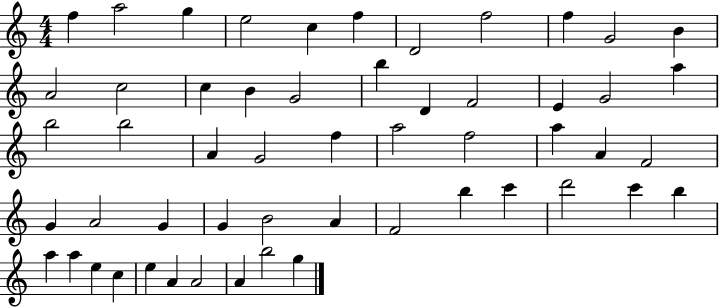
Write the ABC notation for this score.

X:1
T:
M:4/4
L:1/8
K:C
f2 a4 g2 | e4 c2 f2 | D4 f4 | f2 G4 B2 |
A4 c4 | c2 B2 G4 | b2 D2 F4 | E2 G4 a2 |
b4 b4 | A2 G4 f2 | a4 f4 | a2 A2 F4 |
G2 A4 G2 | G2 B4 A2 | F4 b2 c'2 | d'4 c'2 b2 |
a2 a2 e2 c2 | e2 A2 A4 | A2 b4 g2 |]